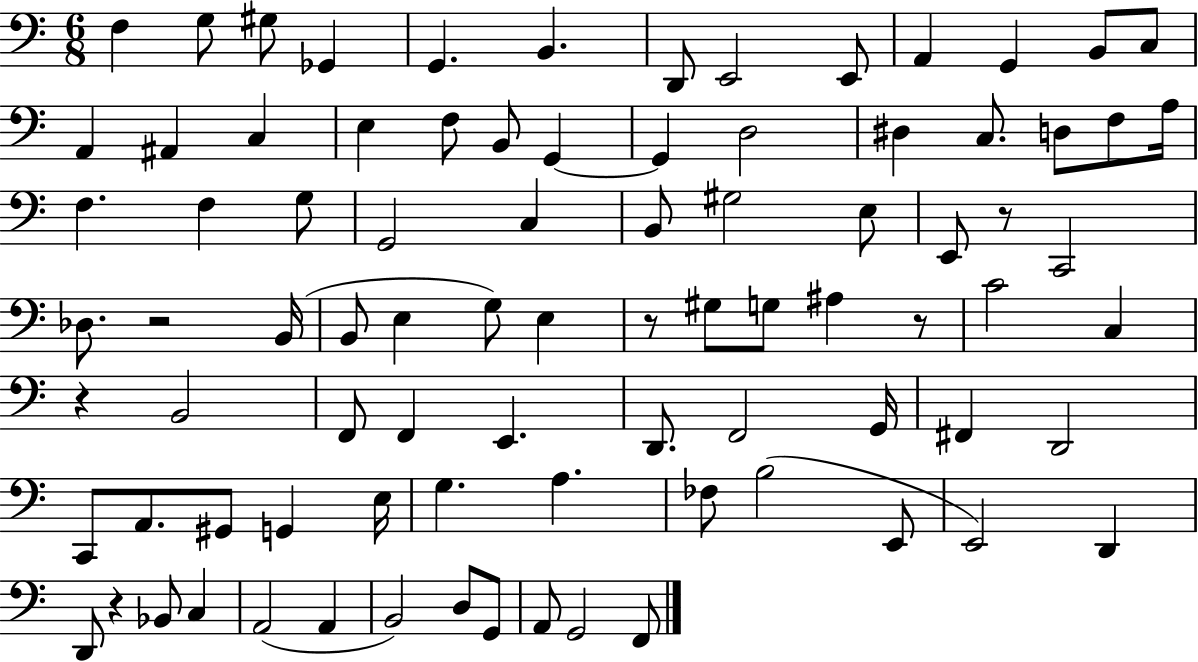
F3/q G3/e G#3/e Gb2/q G2/q. B2/q. D2/e E2/h E2/e A2/q G2/q B2/e C3/e A2/q A#2/q C3/q E3/q F3/e B2/e G2/q G2/q D3/h D#3/q C3/e. D3/e F3/e A3/s F3/q. F3/q G3/e G2/h C3/q B2/e G#3/h E3/e E2/e R/e C2/h Db3/e. R/h B2/s B2/e E3/q G3/e E3/q R/e G#3/e G3/e A#3/q R/e C4/h C3/q R/q B2/h F2/e F2/q E2/q. D2/e. F2/h G2/s F#2/q D2/h C2/e A2/e. G#2/e G2/q E3/s G3/q. A3/q. Fb3/e B3/h E2/e E2/h D2/q D2/e R/q Bb2/e C3/q A2/h A2/q B2/h D3/e G2/e A2/e G2/h F2/e